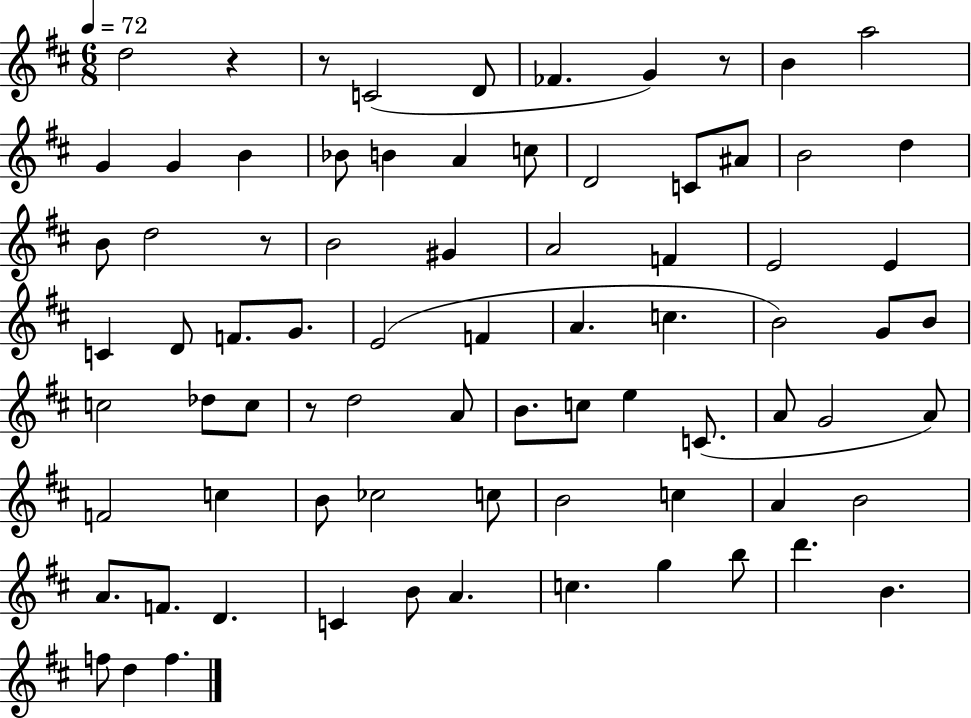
D5/h R/q R/e C4/h D4/e Fb4/q. G4/q R/e B4/q A5/h G4/q G4/q B4/q Bb4/e B4/q A4/q C5/e D4/h C4/e A#4/e B4/h D5/q B4/e D5/h R/e B4/h G#4/q A4/h F4/q E4/h E4/q C4/q D4/e F4/e. G4/e. E4/h F4/q A4/q. C5/q. B4/h G4/e B4/e C5/h Db5/e C5/e R/e D5/h A4/e B4/e. C5/e E5/q C4/e. A4/e G4/h A4/e F4/h C5/q B4/e Cb5/h C5/e B4/h C5/q A4/q B4/h A4/e. F4/e. D4/q. C4/q B4/e A4/q. C5/q. G5/q B5/e D6/q. B4/q. F5/e D5/q F5/q.